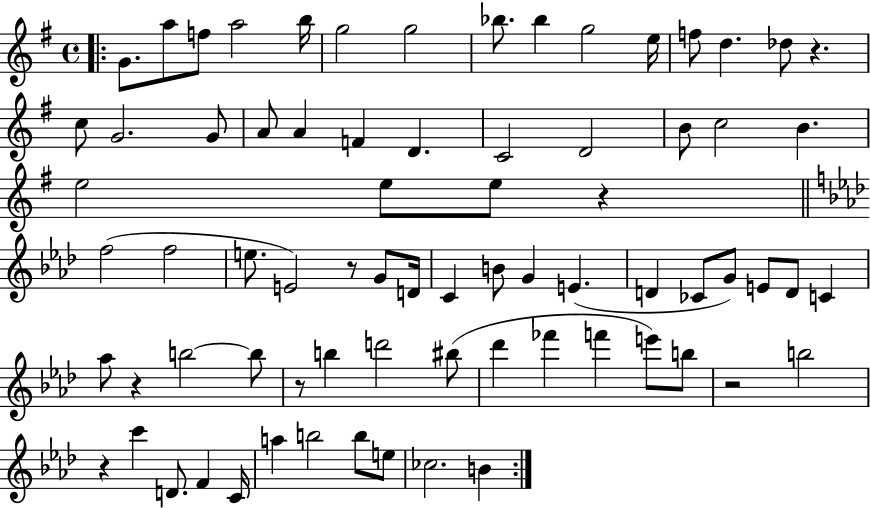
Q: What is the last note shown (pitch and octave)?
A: B4